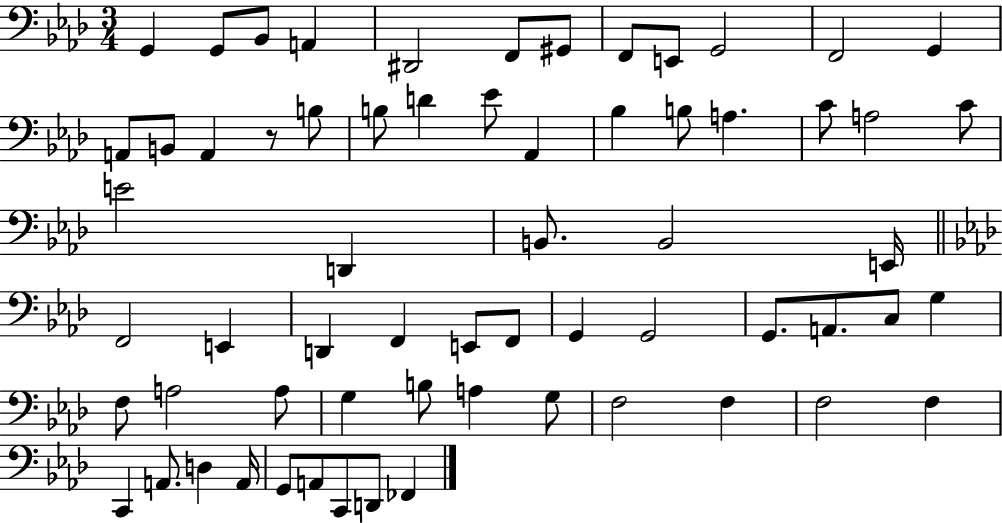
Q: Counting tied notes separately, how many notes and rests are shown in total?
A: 64